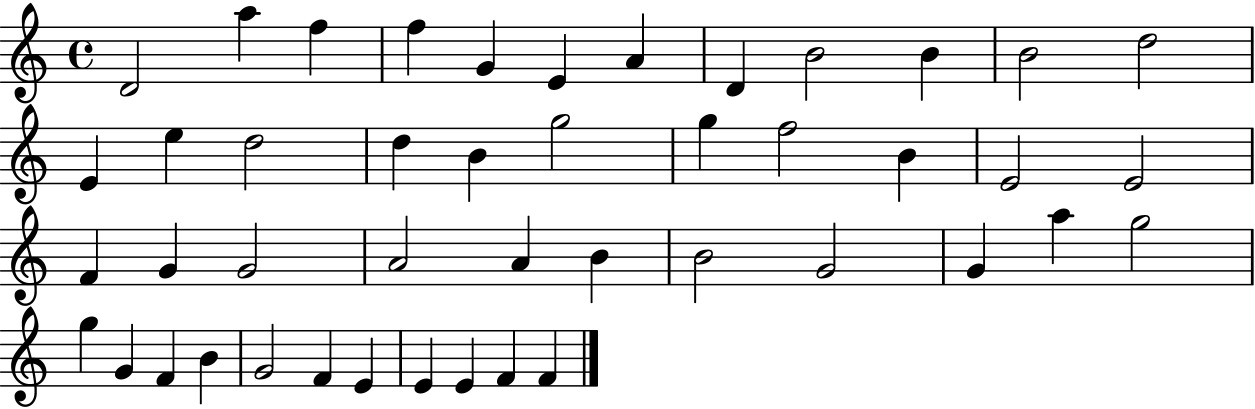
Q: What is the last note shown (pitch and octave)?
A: F4